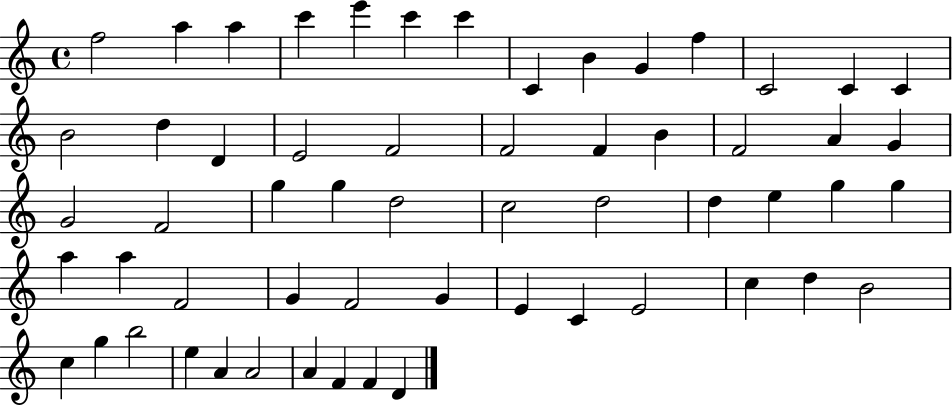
{
  \clef treble
  \time 4/4
  \defaultTimeSignature
  \key c \major
  f''2 a''4 a''4 | c'''4 e'''4 c'''4 c'''4 | c'4 b'4 g'4 f''4 | c'2 c'4 c'4 | \break b'2 d''4 d'4 | e'2 f'2 | f'2 f'4 b'4 | f'2 a'4 g'4 | \break g'2 f'2 | g''4 g''4 d''2 | c''2 d''2 | d''4 e''4 g''4 g''4 | \break a''4 a''4 f'2 | g'4 f'2 g'4 | e'4 c'4 e'2 | c''4 d''4 b'2 | \break c''4 g''4 b''2 | e''4 a'4 a'2 | a'4 f'4 f'4 d'4 | \bar "|."
}